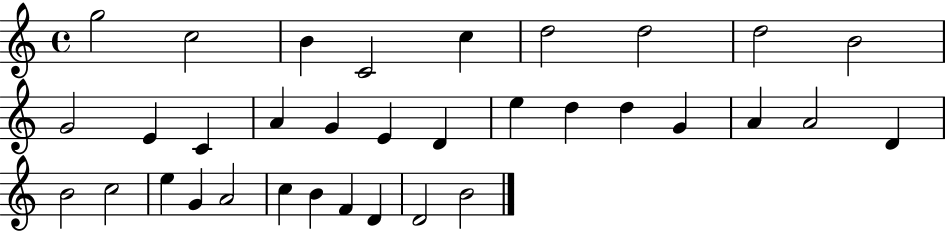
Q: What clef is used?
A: treble